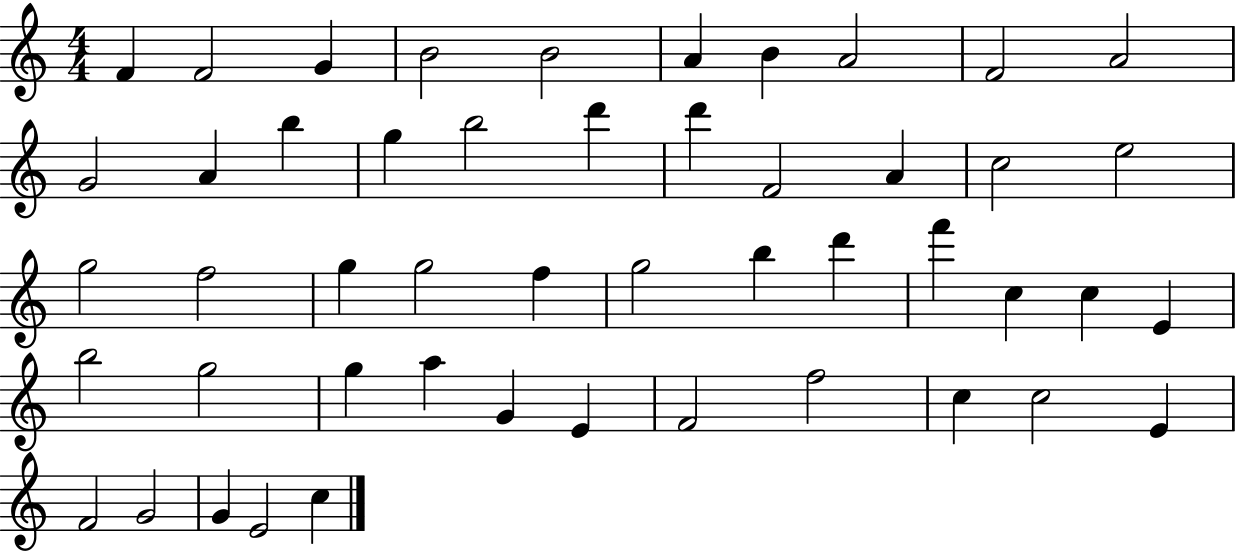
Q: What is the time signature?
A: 4/4